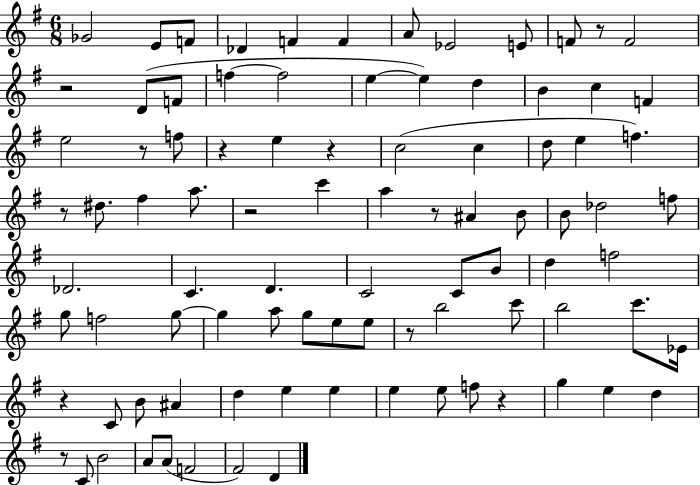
X:1
T:
M:6/8
L:1/8
K:G
_G4 E =F | _D2 =F2 =F2 | A _E4 =E | =F z =F4 |
z4 (D =F | =f2- =f4 | e2- e2) d2 | B2 c2 =F2 |
e4 z =f | z2 e2 z2 | (c4 c2 | d e2 =f3) |
z ^d3/2 f2 a3/2 | z4 c'2 | a2 z ^A2 B | B _d4 =f |
_D6 | C3 D3 | C4 C B | d2 =f4 |
g =f4 g- | g2 a g e e | z b4 c' | b4 c'3/2 _E/2 |
z2 C B ^A2 | d2 e2 e2 | e2 e =f z2 | g2 e2 d2 |
z C B4 | A (A =F4 | F4) D2 |]